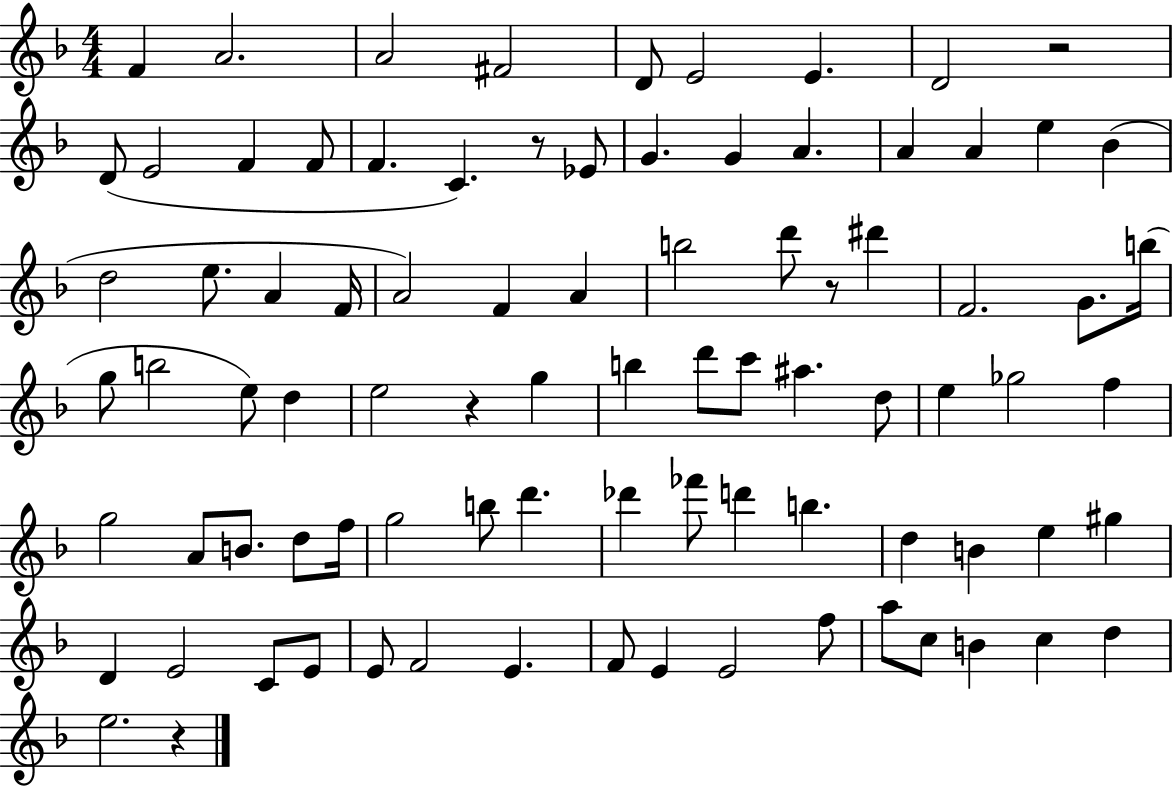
{
  \clef treble
  \numericTimeSignature
  \time 4/4
  \key f \major
  f'4 a'2. | a'2 fis'2 | d'8 e'2 e'4. | d'2 r2 | \break d'8( e'2 f'4 f'8 | f'4. c'4.) r8 ees'8 | g'4. g'4 a'4. | a'4 a'4 e''4 bes'4( | \break d''2 e''8. a'4 f'16 | a'2) f'4 a'4 | b''2 d'''8 r8 dis'''4 | f'2. g'8. b''16( | \break g''8 b''2 e''8) d''4 | e''2 r4 g''4 | b''4 d'''8 c'''8 ais''4. d''8 | e''4 ges''2 f''4 | \break g''2 a'8 b'8. d''8 f''16 | g''2 b''8 d'''4. | des'''4 fes'''8 d'''4 b''4. | d''4 b'4 e''4 gis''4 | \break d'4 e'2 c'8 e'8 | e'8 f'2 e'4. | f'8 e'4 e'2 f''8 | a''8 c''8 b'4 c''4 d''4 | \break e''2. r4 | \bar "|."
}